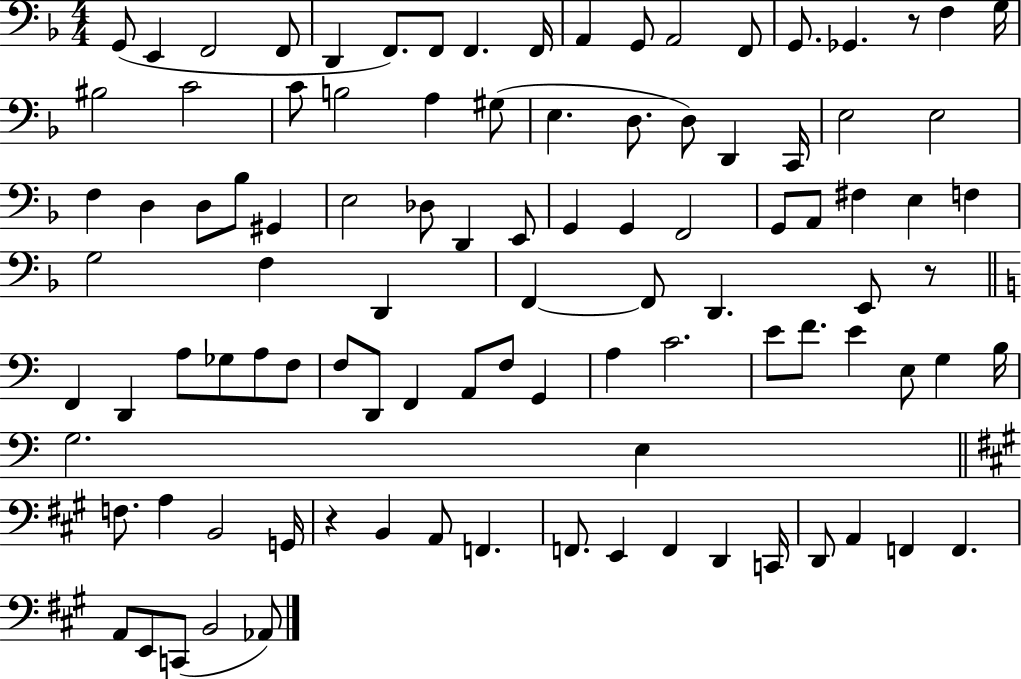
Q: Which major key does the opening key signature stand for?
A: F major